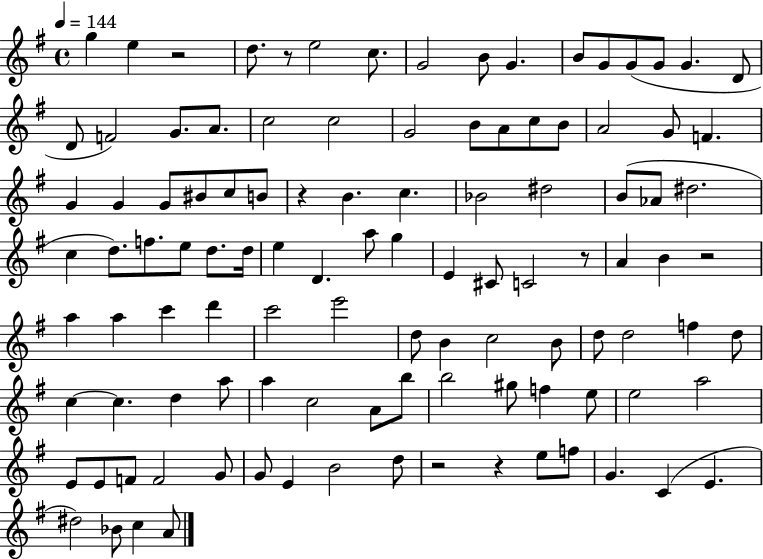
{
  \clef treble
  \time 4/4
  \defaultTimeSignature
  \key g \major
  \tempo 4 = 144
  g''4 e''4 r2 | d''8. r8 e''2 c''8. | g'2 b'8 g'4. | b'8 g'8 g'8( g'8 g'4. d'8 | \break d'8 f'2) g'8. a'8. | c''2 c''2 | g'2 b'8 a'8 c''8 b'8 | a'2 g'8 f'4. | \break g'4 g'4 g'8 bis'8 c''8 b'8 | r4 b'4. c''4. | bes'2 dis''2 | b'8( aes'8 dis''2. | \break c''4 d''8.) f''8. e''8 d''8. d''16 | e''4 d'4. a''8 g''4 | e'4 cis'8 c'2 r8 | a'4 b'4 r2 | \break a''4 a''4 c'''4 d'''4 | c'''2 e'''2 | d''8 b'4 c''2 b'8 | d''8 d''2 f''4 d''8 | \break c''4~ c''4. d''4 a''8 | a''4 c''2 a'8 b''8 | b''2 gis''8 f''4 e''8 | e''2 a''2 | \break e'8 e'8 f'8 f'2 g'8 | g'8 e'4 b'2 d''8 | r2 r4 e''8 f''8 | g'4. c'4( e'4. | \break dis''2) bes'8 c''4 a'8 | \bar "|."
}